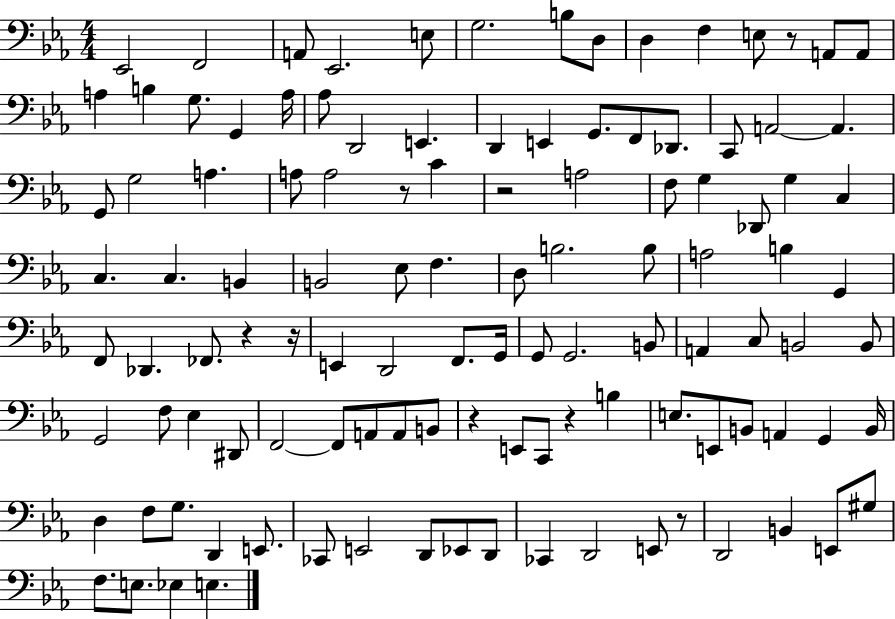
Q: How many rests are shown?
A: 8